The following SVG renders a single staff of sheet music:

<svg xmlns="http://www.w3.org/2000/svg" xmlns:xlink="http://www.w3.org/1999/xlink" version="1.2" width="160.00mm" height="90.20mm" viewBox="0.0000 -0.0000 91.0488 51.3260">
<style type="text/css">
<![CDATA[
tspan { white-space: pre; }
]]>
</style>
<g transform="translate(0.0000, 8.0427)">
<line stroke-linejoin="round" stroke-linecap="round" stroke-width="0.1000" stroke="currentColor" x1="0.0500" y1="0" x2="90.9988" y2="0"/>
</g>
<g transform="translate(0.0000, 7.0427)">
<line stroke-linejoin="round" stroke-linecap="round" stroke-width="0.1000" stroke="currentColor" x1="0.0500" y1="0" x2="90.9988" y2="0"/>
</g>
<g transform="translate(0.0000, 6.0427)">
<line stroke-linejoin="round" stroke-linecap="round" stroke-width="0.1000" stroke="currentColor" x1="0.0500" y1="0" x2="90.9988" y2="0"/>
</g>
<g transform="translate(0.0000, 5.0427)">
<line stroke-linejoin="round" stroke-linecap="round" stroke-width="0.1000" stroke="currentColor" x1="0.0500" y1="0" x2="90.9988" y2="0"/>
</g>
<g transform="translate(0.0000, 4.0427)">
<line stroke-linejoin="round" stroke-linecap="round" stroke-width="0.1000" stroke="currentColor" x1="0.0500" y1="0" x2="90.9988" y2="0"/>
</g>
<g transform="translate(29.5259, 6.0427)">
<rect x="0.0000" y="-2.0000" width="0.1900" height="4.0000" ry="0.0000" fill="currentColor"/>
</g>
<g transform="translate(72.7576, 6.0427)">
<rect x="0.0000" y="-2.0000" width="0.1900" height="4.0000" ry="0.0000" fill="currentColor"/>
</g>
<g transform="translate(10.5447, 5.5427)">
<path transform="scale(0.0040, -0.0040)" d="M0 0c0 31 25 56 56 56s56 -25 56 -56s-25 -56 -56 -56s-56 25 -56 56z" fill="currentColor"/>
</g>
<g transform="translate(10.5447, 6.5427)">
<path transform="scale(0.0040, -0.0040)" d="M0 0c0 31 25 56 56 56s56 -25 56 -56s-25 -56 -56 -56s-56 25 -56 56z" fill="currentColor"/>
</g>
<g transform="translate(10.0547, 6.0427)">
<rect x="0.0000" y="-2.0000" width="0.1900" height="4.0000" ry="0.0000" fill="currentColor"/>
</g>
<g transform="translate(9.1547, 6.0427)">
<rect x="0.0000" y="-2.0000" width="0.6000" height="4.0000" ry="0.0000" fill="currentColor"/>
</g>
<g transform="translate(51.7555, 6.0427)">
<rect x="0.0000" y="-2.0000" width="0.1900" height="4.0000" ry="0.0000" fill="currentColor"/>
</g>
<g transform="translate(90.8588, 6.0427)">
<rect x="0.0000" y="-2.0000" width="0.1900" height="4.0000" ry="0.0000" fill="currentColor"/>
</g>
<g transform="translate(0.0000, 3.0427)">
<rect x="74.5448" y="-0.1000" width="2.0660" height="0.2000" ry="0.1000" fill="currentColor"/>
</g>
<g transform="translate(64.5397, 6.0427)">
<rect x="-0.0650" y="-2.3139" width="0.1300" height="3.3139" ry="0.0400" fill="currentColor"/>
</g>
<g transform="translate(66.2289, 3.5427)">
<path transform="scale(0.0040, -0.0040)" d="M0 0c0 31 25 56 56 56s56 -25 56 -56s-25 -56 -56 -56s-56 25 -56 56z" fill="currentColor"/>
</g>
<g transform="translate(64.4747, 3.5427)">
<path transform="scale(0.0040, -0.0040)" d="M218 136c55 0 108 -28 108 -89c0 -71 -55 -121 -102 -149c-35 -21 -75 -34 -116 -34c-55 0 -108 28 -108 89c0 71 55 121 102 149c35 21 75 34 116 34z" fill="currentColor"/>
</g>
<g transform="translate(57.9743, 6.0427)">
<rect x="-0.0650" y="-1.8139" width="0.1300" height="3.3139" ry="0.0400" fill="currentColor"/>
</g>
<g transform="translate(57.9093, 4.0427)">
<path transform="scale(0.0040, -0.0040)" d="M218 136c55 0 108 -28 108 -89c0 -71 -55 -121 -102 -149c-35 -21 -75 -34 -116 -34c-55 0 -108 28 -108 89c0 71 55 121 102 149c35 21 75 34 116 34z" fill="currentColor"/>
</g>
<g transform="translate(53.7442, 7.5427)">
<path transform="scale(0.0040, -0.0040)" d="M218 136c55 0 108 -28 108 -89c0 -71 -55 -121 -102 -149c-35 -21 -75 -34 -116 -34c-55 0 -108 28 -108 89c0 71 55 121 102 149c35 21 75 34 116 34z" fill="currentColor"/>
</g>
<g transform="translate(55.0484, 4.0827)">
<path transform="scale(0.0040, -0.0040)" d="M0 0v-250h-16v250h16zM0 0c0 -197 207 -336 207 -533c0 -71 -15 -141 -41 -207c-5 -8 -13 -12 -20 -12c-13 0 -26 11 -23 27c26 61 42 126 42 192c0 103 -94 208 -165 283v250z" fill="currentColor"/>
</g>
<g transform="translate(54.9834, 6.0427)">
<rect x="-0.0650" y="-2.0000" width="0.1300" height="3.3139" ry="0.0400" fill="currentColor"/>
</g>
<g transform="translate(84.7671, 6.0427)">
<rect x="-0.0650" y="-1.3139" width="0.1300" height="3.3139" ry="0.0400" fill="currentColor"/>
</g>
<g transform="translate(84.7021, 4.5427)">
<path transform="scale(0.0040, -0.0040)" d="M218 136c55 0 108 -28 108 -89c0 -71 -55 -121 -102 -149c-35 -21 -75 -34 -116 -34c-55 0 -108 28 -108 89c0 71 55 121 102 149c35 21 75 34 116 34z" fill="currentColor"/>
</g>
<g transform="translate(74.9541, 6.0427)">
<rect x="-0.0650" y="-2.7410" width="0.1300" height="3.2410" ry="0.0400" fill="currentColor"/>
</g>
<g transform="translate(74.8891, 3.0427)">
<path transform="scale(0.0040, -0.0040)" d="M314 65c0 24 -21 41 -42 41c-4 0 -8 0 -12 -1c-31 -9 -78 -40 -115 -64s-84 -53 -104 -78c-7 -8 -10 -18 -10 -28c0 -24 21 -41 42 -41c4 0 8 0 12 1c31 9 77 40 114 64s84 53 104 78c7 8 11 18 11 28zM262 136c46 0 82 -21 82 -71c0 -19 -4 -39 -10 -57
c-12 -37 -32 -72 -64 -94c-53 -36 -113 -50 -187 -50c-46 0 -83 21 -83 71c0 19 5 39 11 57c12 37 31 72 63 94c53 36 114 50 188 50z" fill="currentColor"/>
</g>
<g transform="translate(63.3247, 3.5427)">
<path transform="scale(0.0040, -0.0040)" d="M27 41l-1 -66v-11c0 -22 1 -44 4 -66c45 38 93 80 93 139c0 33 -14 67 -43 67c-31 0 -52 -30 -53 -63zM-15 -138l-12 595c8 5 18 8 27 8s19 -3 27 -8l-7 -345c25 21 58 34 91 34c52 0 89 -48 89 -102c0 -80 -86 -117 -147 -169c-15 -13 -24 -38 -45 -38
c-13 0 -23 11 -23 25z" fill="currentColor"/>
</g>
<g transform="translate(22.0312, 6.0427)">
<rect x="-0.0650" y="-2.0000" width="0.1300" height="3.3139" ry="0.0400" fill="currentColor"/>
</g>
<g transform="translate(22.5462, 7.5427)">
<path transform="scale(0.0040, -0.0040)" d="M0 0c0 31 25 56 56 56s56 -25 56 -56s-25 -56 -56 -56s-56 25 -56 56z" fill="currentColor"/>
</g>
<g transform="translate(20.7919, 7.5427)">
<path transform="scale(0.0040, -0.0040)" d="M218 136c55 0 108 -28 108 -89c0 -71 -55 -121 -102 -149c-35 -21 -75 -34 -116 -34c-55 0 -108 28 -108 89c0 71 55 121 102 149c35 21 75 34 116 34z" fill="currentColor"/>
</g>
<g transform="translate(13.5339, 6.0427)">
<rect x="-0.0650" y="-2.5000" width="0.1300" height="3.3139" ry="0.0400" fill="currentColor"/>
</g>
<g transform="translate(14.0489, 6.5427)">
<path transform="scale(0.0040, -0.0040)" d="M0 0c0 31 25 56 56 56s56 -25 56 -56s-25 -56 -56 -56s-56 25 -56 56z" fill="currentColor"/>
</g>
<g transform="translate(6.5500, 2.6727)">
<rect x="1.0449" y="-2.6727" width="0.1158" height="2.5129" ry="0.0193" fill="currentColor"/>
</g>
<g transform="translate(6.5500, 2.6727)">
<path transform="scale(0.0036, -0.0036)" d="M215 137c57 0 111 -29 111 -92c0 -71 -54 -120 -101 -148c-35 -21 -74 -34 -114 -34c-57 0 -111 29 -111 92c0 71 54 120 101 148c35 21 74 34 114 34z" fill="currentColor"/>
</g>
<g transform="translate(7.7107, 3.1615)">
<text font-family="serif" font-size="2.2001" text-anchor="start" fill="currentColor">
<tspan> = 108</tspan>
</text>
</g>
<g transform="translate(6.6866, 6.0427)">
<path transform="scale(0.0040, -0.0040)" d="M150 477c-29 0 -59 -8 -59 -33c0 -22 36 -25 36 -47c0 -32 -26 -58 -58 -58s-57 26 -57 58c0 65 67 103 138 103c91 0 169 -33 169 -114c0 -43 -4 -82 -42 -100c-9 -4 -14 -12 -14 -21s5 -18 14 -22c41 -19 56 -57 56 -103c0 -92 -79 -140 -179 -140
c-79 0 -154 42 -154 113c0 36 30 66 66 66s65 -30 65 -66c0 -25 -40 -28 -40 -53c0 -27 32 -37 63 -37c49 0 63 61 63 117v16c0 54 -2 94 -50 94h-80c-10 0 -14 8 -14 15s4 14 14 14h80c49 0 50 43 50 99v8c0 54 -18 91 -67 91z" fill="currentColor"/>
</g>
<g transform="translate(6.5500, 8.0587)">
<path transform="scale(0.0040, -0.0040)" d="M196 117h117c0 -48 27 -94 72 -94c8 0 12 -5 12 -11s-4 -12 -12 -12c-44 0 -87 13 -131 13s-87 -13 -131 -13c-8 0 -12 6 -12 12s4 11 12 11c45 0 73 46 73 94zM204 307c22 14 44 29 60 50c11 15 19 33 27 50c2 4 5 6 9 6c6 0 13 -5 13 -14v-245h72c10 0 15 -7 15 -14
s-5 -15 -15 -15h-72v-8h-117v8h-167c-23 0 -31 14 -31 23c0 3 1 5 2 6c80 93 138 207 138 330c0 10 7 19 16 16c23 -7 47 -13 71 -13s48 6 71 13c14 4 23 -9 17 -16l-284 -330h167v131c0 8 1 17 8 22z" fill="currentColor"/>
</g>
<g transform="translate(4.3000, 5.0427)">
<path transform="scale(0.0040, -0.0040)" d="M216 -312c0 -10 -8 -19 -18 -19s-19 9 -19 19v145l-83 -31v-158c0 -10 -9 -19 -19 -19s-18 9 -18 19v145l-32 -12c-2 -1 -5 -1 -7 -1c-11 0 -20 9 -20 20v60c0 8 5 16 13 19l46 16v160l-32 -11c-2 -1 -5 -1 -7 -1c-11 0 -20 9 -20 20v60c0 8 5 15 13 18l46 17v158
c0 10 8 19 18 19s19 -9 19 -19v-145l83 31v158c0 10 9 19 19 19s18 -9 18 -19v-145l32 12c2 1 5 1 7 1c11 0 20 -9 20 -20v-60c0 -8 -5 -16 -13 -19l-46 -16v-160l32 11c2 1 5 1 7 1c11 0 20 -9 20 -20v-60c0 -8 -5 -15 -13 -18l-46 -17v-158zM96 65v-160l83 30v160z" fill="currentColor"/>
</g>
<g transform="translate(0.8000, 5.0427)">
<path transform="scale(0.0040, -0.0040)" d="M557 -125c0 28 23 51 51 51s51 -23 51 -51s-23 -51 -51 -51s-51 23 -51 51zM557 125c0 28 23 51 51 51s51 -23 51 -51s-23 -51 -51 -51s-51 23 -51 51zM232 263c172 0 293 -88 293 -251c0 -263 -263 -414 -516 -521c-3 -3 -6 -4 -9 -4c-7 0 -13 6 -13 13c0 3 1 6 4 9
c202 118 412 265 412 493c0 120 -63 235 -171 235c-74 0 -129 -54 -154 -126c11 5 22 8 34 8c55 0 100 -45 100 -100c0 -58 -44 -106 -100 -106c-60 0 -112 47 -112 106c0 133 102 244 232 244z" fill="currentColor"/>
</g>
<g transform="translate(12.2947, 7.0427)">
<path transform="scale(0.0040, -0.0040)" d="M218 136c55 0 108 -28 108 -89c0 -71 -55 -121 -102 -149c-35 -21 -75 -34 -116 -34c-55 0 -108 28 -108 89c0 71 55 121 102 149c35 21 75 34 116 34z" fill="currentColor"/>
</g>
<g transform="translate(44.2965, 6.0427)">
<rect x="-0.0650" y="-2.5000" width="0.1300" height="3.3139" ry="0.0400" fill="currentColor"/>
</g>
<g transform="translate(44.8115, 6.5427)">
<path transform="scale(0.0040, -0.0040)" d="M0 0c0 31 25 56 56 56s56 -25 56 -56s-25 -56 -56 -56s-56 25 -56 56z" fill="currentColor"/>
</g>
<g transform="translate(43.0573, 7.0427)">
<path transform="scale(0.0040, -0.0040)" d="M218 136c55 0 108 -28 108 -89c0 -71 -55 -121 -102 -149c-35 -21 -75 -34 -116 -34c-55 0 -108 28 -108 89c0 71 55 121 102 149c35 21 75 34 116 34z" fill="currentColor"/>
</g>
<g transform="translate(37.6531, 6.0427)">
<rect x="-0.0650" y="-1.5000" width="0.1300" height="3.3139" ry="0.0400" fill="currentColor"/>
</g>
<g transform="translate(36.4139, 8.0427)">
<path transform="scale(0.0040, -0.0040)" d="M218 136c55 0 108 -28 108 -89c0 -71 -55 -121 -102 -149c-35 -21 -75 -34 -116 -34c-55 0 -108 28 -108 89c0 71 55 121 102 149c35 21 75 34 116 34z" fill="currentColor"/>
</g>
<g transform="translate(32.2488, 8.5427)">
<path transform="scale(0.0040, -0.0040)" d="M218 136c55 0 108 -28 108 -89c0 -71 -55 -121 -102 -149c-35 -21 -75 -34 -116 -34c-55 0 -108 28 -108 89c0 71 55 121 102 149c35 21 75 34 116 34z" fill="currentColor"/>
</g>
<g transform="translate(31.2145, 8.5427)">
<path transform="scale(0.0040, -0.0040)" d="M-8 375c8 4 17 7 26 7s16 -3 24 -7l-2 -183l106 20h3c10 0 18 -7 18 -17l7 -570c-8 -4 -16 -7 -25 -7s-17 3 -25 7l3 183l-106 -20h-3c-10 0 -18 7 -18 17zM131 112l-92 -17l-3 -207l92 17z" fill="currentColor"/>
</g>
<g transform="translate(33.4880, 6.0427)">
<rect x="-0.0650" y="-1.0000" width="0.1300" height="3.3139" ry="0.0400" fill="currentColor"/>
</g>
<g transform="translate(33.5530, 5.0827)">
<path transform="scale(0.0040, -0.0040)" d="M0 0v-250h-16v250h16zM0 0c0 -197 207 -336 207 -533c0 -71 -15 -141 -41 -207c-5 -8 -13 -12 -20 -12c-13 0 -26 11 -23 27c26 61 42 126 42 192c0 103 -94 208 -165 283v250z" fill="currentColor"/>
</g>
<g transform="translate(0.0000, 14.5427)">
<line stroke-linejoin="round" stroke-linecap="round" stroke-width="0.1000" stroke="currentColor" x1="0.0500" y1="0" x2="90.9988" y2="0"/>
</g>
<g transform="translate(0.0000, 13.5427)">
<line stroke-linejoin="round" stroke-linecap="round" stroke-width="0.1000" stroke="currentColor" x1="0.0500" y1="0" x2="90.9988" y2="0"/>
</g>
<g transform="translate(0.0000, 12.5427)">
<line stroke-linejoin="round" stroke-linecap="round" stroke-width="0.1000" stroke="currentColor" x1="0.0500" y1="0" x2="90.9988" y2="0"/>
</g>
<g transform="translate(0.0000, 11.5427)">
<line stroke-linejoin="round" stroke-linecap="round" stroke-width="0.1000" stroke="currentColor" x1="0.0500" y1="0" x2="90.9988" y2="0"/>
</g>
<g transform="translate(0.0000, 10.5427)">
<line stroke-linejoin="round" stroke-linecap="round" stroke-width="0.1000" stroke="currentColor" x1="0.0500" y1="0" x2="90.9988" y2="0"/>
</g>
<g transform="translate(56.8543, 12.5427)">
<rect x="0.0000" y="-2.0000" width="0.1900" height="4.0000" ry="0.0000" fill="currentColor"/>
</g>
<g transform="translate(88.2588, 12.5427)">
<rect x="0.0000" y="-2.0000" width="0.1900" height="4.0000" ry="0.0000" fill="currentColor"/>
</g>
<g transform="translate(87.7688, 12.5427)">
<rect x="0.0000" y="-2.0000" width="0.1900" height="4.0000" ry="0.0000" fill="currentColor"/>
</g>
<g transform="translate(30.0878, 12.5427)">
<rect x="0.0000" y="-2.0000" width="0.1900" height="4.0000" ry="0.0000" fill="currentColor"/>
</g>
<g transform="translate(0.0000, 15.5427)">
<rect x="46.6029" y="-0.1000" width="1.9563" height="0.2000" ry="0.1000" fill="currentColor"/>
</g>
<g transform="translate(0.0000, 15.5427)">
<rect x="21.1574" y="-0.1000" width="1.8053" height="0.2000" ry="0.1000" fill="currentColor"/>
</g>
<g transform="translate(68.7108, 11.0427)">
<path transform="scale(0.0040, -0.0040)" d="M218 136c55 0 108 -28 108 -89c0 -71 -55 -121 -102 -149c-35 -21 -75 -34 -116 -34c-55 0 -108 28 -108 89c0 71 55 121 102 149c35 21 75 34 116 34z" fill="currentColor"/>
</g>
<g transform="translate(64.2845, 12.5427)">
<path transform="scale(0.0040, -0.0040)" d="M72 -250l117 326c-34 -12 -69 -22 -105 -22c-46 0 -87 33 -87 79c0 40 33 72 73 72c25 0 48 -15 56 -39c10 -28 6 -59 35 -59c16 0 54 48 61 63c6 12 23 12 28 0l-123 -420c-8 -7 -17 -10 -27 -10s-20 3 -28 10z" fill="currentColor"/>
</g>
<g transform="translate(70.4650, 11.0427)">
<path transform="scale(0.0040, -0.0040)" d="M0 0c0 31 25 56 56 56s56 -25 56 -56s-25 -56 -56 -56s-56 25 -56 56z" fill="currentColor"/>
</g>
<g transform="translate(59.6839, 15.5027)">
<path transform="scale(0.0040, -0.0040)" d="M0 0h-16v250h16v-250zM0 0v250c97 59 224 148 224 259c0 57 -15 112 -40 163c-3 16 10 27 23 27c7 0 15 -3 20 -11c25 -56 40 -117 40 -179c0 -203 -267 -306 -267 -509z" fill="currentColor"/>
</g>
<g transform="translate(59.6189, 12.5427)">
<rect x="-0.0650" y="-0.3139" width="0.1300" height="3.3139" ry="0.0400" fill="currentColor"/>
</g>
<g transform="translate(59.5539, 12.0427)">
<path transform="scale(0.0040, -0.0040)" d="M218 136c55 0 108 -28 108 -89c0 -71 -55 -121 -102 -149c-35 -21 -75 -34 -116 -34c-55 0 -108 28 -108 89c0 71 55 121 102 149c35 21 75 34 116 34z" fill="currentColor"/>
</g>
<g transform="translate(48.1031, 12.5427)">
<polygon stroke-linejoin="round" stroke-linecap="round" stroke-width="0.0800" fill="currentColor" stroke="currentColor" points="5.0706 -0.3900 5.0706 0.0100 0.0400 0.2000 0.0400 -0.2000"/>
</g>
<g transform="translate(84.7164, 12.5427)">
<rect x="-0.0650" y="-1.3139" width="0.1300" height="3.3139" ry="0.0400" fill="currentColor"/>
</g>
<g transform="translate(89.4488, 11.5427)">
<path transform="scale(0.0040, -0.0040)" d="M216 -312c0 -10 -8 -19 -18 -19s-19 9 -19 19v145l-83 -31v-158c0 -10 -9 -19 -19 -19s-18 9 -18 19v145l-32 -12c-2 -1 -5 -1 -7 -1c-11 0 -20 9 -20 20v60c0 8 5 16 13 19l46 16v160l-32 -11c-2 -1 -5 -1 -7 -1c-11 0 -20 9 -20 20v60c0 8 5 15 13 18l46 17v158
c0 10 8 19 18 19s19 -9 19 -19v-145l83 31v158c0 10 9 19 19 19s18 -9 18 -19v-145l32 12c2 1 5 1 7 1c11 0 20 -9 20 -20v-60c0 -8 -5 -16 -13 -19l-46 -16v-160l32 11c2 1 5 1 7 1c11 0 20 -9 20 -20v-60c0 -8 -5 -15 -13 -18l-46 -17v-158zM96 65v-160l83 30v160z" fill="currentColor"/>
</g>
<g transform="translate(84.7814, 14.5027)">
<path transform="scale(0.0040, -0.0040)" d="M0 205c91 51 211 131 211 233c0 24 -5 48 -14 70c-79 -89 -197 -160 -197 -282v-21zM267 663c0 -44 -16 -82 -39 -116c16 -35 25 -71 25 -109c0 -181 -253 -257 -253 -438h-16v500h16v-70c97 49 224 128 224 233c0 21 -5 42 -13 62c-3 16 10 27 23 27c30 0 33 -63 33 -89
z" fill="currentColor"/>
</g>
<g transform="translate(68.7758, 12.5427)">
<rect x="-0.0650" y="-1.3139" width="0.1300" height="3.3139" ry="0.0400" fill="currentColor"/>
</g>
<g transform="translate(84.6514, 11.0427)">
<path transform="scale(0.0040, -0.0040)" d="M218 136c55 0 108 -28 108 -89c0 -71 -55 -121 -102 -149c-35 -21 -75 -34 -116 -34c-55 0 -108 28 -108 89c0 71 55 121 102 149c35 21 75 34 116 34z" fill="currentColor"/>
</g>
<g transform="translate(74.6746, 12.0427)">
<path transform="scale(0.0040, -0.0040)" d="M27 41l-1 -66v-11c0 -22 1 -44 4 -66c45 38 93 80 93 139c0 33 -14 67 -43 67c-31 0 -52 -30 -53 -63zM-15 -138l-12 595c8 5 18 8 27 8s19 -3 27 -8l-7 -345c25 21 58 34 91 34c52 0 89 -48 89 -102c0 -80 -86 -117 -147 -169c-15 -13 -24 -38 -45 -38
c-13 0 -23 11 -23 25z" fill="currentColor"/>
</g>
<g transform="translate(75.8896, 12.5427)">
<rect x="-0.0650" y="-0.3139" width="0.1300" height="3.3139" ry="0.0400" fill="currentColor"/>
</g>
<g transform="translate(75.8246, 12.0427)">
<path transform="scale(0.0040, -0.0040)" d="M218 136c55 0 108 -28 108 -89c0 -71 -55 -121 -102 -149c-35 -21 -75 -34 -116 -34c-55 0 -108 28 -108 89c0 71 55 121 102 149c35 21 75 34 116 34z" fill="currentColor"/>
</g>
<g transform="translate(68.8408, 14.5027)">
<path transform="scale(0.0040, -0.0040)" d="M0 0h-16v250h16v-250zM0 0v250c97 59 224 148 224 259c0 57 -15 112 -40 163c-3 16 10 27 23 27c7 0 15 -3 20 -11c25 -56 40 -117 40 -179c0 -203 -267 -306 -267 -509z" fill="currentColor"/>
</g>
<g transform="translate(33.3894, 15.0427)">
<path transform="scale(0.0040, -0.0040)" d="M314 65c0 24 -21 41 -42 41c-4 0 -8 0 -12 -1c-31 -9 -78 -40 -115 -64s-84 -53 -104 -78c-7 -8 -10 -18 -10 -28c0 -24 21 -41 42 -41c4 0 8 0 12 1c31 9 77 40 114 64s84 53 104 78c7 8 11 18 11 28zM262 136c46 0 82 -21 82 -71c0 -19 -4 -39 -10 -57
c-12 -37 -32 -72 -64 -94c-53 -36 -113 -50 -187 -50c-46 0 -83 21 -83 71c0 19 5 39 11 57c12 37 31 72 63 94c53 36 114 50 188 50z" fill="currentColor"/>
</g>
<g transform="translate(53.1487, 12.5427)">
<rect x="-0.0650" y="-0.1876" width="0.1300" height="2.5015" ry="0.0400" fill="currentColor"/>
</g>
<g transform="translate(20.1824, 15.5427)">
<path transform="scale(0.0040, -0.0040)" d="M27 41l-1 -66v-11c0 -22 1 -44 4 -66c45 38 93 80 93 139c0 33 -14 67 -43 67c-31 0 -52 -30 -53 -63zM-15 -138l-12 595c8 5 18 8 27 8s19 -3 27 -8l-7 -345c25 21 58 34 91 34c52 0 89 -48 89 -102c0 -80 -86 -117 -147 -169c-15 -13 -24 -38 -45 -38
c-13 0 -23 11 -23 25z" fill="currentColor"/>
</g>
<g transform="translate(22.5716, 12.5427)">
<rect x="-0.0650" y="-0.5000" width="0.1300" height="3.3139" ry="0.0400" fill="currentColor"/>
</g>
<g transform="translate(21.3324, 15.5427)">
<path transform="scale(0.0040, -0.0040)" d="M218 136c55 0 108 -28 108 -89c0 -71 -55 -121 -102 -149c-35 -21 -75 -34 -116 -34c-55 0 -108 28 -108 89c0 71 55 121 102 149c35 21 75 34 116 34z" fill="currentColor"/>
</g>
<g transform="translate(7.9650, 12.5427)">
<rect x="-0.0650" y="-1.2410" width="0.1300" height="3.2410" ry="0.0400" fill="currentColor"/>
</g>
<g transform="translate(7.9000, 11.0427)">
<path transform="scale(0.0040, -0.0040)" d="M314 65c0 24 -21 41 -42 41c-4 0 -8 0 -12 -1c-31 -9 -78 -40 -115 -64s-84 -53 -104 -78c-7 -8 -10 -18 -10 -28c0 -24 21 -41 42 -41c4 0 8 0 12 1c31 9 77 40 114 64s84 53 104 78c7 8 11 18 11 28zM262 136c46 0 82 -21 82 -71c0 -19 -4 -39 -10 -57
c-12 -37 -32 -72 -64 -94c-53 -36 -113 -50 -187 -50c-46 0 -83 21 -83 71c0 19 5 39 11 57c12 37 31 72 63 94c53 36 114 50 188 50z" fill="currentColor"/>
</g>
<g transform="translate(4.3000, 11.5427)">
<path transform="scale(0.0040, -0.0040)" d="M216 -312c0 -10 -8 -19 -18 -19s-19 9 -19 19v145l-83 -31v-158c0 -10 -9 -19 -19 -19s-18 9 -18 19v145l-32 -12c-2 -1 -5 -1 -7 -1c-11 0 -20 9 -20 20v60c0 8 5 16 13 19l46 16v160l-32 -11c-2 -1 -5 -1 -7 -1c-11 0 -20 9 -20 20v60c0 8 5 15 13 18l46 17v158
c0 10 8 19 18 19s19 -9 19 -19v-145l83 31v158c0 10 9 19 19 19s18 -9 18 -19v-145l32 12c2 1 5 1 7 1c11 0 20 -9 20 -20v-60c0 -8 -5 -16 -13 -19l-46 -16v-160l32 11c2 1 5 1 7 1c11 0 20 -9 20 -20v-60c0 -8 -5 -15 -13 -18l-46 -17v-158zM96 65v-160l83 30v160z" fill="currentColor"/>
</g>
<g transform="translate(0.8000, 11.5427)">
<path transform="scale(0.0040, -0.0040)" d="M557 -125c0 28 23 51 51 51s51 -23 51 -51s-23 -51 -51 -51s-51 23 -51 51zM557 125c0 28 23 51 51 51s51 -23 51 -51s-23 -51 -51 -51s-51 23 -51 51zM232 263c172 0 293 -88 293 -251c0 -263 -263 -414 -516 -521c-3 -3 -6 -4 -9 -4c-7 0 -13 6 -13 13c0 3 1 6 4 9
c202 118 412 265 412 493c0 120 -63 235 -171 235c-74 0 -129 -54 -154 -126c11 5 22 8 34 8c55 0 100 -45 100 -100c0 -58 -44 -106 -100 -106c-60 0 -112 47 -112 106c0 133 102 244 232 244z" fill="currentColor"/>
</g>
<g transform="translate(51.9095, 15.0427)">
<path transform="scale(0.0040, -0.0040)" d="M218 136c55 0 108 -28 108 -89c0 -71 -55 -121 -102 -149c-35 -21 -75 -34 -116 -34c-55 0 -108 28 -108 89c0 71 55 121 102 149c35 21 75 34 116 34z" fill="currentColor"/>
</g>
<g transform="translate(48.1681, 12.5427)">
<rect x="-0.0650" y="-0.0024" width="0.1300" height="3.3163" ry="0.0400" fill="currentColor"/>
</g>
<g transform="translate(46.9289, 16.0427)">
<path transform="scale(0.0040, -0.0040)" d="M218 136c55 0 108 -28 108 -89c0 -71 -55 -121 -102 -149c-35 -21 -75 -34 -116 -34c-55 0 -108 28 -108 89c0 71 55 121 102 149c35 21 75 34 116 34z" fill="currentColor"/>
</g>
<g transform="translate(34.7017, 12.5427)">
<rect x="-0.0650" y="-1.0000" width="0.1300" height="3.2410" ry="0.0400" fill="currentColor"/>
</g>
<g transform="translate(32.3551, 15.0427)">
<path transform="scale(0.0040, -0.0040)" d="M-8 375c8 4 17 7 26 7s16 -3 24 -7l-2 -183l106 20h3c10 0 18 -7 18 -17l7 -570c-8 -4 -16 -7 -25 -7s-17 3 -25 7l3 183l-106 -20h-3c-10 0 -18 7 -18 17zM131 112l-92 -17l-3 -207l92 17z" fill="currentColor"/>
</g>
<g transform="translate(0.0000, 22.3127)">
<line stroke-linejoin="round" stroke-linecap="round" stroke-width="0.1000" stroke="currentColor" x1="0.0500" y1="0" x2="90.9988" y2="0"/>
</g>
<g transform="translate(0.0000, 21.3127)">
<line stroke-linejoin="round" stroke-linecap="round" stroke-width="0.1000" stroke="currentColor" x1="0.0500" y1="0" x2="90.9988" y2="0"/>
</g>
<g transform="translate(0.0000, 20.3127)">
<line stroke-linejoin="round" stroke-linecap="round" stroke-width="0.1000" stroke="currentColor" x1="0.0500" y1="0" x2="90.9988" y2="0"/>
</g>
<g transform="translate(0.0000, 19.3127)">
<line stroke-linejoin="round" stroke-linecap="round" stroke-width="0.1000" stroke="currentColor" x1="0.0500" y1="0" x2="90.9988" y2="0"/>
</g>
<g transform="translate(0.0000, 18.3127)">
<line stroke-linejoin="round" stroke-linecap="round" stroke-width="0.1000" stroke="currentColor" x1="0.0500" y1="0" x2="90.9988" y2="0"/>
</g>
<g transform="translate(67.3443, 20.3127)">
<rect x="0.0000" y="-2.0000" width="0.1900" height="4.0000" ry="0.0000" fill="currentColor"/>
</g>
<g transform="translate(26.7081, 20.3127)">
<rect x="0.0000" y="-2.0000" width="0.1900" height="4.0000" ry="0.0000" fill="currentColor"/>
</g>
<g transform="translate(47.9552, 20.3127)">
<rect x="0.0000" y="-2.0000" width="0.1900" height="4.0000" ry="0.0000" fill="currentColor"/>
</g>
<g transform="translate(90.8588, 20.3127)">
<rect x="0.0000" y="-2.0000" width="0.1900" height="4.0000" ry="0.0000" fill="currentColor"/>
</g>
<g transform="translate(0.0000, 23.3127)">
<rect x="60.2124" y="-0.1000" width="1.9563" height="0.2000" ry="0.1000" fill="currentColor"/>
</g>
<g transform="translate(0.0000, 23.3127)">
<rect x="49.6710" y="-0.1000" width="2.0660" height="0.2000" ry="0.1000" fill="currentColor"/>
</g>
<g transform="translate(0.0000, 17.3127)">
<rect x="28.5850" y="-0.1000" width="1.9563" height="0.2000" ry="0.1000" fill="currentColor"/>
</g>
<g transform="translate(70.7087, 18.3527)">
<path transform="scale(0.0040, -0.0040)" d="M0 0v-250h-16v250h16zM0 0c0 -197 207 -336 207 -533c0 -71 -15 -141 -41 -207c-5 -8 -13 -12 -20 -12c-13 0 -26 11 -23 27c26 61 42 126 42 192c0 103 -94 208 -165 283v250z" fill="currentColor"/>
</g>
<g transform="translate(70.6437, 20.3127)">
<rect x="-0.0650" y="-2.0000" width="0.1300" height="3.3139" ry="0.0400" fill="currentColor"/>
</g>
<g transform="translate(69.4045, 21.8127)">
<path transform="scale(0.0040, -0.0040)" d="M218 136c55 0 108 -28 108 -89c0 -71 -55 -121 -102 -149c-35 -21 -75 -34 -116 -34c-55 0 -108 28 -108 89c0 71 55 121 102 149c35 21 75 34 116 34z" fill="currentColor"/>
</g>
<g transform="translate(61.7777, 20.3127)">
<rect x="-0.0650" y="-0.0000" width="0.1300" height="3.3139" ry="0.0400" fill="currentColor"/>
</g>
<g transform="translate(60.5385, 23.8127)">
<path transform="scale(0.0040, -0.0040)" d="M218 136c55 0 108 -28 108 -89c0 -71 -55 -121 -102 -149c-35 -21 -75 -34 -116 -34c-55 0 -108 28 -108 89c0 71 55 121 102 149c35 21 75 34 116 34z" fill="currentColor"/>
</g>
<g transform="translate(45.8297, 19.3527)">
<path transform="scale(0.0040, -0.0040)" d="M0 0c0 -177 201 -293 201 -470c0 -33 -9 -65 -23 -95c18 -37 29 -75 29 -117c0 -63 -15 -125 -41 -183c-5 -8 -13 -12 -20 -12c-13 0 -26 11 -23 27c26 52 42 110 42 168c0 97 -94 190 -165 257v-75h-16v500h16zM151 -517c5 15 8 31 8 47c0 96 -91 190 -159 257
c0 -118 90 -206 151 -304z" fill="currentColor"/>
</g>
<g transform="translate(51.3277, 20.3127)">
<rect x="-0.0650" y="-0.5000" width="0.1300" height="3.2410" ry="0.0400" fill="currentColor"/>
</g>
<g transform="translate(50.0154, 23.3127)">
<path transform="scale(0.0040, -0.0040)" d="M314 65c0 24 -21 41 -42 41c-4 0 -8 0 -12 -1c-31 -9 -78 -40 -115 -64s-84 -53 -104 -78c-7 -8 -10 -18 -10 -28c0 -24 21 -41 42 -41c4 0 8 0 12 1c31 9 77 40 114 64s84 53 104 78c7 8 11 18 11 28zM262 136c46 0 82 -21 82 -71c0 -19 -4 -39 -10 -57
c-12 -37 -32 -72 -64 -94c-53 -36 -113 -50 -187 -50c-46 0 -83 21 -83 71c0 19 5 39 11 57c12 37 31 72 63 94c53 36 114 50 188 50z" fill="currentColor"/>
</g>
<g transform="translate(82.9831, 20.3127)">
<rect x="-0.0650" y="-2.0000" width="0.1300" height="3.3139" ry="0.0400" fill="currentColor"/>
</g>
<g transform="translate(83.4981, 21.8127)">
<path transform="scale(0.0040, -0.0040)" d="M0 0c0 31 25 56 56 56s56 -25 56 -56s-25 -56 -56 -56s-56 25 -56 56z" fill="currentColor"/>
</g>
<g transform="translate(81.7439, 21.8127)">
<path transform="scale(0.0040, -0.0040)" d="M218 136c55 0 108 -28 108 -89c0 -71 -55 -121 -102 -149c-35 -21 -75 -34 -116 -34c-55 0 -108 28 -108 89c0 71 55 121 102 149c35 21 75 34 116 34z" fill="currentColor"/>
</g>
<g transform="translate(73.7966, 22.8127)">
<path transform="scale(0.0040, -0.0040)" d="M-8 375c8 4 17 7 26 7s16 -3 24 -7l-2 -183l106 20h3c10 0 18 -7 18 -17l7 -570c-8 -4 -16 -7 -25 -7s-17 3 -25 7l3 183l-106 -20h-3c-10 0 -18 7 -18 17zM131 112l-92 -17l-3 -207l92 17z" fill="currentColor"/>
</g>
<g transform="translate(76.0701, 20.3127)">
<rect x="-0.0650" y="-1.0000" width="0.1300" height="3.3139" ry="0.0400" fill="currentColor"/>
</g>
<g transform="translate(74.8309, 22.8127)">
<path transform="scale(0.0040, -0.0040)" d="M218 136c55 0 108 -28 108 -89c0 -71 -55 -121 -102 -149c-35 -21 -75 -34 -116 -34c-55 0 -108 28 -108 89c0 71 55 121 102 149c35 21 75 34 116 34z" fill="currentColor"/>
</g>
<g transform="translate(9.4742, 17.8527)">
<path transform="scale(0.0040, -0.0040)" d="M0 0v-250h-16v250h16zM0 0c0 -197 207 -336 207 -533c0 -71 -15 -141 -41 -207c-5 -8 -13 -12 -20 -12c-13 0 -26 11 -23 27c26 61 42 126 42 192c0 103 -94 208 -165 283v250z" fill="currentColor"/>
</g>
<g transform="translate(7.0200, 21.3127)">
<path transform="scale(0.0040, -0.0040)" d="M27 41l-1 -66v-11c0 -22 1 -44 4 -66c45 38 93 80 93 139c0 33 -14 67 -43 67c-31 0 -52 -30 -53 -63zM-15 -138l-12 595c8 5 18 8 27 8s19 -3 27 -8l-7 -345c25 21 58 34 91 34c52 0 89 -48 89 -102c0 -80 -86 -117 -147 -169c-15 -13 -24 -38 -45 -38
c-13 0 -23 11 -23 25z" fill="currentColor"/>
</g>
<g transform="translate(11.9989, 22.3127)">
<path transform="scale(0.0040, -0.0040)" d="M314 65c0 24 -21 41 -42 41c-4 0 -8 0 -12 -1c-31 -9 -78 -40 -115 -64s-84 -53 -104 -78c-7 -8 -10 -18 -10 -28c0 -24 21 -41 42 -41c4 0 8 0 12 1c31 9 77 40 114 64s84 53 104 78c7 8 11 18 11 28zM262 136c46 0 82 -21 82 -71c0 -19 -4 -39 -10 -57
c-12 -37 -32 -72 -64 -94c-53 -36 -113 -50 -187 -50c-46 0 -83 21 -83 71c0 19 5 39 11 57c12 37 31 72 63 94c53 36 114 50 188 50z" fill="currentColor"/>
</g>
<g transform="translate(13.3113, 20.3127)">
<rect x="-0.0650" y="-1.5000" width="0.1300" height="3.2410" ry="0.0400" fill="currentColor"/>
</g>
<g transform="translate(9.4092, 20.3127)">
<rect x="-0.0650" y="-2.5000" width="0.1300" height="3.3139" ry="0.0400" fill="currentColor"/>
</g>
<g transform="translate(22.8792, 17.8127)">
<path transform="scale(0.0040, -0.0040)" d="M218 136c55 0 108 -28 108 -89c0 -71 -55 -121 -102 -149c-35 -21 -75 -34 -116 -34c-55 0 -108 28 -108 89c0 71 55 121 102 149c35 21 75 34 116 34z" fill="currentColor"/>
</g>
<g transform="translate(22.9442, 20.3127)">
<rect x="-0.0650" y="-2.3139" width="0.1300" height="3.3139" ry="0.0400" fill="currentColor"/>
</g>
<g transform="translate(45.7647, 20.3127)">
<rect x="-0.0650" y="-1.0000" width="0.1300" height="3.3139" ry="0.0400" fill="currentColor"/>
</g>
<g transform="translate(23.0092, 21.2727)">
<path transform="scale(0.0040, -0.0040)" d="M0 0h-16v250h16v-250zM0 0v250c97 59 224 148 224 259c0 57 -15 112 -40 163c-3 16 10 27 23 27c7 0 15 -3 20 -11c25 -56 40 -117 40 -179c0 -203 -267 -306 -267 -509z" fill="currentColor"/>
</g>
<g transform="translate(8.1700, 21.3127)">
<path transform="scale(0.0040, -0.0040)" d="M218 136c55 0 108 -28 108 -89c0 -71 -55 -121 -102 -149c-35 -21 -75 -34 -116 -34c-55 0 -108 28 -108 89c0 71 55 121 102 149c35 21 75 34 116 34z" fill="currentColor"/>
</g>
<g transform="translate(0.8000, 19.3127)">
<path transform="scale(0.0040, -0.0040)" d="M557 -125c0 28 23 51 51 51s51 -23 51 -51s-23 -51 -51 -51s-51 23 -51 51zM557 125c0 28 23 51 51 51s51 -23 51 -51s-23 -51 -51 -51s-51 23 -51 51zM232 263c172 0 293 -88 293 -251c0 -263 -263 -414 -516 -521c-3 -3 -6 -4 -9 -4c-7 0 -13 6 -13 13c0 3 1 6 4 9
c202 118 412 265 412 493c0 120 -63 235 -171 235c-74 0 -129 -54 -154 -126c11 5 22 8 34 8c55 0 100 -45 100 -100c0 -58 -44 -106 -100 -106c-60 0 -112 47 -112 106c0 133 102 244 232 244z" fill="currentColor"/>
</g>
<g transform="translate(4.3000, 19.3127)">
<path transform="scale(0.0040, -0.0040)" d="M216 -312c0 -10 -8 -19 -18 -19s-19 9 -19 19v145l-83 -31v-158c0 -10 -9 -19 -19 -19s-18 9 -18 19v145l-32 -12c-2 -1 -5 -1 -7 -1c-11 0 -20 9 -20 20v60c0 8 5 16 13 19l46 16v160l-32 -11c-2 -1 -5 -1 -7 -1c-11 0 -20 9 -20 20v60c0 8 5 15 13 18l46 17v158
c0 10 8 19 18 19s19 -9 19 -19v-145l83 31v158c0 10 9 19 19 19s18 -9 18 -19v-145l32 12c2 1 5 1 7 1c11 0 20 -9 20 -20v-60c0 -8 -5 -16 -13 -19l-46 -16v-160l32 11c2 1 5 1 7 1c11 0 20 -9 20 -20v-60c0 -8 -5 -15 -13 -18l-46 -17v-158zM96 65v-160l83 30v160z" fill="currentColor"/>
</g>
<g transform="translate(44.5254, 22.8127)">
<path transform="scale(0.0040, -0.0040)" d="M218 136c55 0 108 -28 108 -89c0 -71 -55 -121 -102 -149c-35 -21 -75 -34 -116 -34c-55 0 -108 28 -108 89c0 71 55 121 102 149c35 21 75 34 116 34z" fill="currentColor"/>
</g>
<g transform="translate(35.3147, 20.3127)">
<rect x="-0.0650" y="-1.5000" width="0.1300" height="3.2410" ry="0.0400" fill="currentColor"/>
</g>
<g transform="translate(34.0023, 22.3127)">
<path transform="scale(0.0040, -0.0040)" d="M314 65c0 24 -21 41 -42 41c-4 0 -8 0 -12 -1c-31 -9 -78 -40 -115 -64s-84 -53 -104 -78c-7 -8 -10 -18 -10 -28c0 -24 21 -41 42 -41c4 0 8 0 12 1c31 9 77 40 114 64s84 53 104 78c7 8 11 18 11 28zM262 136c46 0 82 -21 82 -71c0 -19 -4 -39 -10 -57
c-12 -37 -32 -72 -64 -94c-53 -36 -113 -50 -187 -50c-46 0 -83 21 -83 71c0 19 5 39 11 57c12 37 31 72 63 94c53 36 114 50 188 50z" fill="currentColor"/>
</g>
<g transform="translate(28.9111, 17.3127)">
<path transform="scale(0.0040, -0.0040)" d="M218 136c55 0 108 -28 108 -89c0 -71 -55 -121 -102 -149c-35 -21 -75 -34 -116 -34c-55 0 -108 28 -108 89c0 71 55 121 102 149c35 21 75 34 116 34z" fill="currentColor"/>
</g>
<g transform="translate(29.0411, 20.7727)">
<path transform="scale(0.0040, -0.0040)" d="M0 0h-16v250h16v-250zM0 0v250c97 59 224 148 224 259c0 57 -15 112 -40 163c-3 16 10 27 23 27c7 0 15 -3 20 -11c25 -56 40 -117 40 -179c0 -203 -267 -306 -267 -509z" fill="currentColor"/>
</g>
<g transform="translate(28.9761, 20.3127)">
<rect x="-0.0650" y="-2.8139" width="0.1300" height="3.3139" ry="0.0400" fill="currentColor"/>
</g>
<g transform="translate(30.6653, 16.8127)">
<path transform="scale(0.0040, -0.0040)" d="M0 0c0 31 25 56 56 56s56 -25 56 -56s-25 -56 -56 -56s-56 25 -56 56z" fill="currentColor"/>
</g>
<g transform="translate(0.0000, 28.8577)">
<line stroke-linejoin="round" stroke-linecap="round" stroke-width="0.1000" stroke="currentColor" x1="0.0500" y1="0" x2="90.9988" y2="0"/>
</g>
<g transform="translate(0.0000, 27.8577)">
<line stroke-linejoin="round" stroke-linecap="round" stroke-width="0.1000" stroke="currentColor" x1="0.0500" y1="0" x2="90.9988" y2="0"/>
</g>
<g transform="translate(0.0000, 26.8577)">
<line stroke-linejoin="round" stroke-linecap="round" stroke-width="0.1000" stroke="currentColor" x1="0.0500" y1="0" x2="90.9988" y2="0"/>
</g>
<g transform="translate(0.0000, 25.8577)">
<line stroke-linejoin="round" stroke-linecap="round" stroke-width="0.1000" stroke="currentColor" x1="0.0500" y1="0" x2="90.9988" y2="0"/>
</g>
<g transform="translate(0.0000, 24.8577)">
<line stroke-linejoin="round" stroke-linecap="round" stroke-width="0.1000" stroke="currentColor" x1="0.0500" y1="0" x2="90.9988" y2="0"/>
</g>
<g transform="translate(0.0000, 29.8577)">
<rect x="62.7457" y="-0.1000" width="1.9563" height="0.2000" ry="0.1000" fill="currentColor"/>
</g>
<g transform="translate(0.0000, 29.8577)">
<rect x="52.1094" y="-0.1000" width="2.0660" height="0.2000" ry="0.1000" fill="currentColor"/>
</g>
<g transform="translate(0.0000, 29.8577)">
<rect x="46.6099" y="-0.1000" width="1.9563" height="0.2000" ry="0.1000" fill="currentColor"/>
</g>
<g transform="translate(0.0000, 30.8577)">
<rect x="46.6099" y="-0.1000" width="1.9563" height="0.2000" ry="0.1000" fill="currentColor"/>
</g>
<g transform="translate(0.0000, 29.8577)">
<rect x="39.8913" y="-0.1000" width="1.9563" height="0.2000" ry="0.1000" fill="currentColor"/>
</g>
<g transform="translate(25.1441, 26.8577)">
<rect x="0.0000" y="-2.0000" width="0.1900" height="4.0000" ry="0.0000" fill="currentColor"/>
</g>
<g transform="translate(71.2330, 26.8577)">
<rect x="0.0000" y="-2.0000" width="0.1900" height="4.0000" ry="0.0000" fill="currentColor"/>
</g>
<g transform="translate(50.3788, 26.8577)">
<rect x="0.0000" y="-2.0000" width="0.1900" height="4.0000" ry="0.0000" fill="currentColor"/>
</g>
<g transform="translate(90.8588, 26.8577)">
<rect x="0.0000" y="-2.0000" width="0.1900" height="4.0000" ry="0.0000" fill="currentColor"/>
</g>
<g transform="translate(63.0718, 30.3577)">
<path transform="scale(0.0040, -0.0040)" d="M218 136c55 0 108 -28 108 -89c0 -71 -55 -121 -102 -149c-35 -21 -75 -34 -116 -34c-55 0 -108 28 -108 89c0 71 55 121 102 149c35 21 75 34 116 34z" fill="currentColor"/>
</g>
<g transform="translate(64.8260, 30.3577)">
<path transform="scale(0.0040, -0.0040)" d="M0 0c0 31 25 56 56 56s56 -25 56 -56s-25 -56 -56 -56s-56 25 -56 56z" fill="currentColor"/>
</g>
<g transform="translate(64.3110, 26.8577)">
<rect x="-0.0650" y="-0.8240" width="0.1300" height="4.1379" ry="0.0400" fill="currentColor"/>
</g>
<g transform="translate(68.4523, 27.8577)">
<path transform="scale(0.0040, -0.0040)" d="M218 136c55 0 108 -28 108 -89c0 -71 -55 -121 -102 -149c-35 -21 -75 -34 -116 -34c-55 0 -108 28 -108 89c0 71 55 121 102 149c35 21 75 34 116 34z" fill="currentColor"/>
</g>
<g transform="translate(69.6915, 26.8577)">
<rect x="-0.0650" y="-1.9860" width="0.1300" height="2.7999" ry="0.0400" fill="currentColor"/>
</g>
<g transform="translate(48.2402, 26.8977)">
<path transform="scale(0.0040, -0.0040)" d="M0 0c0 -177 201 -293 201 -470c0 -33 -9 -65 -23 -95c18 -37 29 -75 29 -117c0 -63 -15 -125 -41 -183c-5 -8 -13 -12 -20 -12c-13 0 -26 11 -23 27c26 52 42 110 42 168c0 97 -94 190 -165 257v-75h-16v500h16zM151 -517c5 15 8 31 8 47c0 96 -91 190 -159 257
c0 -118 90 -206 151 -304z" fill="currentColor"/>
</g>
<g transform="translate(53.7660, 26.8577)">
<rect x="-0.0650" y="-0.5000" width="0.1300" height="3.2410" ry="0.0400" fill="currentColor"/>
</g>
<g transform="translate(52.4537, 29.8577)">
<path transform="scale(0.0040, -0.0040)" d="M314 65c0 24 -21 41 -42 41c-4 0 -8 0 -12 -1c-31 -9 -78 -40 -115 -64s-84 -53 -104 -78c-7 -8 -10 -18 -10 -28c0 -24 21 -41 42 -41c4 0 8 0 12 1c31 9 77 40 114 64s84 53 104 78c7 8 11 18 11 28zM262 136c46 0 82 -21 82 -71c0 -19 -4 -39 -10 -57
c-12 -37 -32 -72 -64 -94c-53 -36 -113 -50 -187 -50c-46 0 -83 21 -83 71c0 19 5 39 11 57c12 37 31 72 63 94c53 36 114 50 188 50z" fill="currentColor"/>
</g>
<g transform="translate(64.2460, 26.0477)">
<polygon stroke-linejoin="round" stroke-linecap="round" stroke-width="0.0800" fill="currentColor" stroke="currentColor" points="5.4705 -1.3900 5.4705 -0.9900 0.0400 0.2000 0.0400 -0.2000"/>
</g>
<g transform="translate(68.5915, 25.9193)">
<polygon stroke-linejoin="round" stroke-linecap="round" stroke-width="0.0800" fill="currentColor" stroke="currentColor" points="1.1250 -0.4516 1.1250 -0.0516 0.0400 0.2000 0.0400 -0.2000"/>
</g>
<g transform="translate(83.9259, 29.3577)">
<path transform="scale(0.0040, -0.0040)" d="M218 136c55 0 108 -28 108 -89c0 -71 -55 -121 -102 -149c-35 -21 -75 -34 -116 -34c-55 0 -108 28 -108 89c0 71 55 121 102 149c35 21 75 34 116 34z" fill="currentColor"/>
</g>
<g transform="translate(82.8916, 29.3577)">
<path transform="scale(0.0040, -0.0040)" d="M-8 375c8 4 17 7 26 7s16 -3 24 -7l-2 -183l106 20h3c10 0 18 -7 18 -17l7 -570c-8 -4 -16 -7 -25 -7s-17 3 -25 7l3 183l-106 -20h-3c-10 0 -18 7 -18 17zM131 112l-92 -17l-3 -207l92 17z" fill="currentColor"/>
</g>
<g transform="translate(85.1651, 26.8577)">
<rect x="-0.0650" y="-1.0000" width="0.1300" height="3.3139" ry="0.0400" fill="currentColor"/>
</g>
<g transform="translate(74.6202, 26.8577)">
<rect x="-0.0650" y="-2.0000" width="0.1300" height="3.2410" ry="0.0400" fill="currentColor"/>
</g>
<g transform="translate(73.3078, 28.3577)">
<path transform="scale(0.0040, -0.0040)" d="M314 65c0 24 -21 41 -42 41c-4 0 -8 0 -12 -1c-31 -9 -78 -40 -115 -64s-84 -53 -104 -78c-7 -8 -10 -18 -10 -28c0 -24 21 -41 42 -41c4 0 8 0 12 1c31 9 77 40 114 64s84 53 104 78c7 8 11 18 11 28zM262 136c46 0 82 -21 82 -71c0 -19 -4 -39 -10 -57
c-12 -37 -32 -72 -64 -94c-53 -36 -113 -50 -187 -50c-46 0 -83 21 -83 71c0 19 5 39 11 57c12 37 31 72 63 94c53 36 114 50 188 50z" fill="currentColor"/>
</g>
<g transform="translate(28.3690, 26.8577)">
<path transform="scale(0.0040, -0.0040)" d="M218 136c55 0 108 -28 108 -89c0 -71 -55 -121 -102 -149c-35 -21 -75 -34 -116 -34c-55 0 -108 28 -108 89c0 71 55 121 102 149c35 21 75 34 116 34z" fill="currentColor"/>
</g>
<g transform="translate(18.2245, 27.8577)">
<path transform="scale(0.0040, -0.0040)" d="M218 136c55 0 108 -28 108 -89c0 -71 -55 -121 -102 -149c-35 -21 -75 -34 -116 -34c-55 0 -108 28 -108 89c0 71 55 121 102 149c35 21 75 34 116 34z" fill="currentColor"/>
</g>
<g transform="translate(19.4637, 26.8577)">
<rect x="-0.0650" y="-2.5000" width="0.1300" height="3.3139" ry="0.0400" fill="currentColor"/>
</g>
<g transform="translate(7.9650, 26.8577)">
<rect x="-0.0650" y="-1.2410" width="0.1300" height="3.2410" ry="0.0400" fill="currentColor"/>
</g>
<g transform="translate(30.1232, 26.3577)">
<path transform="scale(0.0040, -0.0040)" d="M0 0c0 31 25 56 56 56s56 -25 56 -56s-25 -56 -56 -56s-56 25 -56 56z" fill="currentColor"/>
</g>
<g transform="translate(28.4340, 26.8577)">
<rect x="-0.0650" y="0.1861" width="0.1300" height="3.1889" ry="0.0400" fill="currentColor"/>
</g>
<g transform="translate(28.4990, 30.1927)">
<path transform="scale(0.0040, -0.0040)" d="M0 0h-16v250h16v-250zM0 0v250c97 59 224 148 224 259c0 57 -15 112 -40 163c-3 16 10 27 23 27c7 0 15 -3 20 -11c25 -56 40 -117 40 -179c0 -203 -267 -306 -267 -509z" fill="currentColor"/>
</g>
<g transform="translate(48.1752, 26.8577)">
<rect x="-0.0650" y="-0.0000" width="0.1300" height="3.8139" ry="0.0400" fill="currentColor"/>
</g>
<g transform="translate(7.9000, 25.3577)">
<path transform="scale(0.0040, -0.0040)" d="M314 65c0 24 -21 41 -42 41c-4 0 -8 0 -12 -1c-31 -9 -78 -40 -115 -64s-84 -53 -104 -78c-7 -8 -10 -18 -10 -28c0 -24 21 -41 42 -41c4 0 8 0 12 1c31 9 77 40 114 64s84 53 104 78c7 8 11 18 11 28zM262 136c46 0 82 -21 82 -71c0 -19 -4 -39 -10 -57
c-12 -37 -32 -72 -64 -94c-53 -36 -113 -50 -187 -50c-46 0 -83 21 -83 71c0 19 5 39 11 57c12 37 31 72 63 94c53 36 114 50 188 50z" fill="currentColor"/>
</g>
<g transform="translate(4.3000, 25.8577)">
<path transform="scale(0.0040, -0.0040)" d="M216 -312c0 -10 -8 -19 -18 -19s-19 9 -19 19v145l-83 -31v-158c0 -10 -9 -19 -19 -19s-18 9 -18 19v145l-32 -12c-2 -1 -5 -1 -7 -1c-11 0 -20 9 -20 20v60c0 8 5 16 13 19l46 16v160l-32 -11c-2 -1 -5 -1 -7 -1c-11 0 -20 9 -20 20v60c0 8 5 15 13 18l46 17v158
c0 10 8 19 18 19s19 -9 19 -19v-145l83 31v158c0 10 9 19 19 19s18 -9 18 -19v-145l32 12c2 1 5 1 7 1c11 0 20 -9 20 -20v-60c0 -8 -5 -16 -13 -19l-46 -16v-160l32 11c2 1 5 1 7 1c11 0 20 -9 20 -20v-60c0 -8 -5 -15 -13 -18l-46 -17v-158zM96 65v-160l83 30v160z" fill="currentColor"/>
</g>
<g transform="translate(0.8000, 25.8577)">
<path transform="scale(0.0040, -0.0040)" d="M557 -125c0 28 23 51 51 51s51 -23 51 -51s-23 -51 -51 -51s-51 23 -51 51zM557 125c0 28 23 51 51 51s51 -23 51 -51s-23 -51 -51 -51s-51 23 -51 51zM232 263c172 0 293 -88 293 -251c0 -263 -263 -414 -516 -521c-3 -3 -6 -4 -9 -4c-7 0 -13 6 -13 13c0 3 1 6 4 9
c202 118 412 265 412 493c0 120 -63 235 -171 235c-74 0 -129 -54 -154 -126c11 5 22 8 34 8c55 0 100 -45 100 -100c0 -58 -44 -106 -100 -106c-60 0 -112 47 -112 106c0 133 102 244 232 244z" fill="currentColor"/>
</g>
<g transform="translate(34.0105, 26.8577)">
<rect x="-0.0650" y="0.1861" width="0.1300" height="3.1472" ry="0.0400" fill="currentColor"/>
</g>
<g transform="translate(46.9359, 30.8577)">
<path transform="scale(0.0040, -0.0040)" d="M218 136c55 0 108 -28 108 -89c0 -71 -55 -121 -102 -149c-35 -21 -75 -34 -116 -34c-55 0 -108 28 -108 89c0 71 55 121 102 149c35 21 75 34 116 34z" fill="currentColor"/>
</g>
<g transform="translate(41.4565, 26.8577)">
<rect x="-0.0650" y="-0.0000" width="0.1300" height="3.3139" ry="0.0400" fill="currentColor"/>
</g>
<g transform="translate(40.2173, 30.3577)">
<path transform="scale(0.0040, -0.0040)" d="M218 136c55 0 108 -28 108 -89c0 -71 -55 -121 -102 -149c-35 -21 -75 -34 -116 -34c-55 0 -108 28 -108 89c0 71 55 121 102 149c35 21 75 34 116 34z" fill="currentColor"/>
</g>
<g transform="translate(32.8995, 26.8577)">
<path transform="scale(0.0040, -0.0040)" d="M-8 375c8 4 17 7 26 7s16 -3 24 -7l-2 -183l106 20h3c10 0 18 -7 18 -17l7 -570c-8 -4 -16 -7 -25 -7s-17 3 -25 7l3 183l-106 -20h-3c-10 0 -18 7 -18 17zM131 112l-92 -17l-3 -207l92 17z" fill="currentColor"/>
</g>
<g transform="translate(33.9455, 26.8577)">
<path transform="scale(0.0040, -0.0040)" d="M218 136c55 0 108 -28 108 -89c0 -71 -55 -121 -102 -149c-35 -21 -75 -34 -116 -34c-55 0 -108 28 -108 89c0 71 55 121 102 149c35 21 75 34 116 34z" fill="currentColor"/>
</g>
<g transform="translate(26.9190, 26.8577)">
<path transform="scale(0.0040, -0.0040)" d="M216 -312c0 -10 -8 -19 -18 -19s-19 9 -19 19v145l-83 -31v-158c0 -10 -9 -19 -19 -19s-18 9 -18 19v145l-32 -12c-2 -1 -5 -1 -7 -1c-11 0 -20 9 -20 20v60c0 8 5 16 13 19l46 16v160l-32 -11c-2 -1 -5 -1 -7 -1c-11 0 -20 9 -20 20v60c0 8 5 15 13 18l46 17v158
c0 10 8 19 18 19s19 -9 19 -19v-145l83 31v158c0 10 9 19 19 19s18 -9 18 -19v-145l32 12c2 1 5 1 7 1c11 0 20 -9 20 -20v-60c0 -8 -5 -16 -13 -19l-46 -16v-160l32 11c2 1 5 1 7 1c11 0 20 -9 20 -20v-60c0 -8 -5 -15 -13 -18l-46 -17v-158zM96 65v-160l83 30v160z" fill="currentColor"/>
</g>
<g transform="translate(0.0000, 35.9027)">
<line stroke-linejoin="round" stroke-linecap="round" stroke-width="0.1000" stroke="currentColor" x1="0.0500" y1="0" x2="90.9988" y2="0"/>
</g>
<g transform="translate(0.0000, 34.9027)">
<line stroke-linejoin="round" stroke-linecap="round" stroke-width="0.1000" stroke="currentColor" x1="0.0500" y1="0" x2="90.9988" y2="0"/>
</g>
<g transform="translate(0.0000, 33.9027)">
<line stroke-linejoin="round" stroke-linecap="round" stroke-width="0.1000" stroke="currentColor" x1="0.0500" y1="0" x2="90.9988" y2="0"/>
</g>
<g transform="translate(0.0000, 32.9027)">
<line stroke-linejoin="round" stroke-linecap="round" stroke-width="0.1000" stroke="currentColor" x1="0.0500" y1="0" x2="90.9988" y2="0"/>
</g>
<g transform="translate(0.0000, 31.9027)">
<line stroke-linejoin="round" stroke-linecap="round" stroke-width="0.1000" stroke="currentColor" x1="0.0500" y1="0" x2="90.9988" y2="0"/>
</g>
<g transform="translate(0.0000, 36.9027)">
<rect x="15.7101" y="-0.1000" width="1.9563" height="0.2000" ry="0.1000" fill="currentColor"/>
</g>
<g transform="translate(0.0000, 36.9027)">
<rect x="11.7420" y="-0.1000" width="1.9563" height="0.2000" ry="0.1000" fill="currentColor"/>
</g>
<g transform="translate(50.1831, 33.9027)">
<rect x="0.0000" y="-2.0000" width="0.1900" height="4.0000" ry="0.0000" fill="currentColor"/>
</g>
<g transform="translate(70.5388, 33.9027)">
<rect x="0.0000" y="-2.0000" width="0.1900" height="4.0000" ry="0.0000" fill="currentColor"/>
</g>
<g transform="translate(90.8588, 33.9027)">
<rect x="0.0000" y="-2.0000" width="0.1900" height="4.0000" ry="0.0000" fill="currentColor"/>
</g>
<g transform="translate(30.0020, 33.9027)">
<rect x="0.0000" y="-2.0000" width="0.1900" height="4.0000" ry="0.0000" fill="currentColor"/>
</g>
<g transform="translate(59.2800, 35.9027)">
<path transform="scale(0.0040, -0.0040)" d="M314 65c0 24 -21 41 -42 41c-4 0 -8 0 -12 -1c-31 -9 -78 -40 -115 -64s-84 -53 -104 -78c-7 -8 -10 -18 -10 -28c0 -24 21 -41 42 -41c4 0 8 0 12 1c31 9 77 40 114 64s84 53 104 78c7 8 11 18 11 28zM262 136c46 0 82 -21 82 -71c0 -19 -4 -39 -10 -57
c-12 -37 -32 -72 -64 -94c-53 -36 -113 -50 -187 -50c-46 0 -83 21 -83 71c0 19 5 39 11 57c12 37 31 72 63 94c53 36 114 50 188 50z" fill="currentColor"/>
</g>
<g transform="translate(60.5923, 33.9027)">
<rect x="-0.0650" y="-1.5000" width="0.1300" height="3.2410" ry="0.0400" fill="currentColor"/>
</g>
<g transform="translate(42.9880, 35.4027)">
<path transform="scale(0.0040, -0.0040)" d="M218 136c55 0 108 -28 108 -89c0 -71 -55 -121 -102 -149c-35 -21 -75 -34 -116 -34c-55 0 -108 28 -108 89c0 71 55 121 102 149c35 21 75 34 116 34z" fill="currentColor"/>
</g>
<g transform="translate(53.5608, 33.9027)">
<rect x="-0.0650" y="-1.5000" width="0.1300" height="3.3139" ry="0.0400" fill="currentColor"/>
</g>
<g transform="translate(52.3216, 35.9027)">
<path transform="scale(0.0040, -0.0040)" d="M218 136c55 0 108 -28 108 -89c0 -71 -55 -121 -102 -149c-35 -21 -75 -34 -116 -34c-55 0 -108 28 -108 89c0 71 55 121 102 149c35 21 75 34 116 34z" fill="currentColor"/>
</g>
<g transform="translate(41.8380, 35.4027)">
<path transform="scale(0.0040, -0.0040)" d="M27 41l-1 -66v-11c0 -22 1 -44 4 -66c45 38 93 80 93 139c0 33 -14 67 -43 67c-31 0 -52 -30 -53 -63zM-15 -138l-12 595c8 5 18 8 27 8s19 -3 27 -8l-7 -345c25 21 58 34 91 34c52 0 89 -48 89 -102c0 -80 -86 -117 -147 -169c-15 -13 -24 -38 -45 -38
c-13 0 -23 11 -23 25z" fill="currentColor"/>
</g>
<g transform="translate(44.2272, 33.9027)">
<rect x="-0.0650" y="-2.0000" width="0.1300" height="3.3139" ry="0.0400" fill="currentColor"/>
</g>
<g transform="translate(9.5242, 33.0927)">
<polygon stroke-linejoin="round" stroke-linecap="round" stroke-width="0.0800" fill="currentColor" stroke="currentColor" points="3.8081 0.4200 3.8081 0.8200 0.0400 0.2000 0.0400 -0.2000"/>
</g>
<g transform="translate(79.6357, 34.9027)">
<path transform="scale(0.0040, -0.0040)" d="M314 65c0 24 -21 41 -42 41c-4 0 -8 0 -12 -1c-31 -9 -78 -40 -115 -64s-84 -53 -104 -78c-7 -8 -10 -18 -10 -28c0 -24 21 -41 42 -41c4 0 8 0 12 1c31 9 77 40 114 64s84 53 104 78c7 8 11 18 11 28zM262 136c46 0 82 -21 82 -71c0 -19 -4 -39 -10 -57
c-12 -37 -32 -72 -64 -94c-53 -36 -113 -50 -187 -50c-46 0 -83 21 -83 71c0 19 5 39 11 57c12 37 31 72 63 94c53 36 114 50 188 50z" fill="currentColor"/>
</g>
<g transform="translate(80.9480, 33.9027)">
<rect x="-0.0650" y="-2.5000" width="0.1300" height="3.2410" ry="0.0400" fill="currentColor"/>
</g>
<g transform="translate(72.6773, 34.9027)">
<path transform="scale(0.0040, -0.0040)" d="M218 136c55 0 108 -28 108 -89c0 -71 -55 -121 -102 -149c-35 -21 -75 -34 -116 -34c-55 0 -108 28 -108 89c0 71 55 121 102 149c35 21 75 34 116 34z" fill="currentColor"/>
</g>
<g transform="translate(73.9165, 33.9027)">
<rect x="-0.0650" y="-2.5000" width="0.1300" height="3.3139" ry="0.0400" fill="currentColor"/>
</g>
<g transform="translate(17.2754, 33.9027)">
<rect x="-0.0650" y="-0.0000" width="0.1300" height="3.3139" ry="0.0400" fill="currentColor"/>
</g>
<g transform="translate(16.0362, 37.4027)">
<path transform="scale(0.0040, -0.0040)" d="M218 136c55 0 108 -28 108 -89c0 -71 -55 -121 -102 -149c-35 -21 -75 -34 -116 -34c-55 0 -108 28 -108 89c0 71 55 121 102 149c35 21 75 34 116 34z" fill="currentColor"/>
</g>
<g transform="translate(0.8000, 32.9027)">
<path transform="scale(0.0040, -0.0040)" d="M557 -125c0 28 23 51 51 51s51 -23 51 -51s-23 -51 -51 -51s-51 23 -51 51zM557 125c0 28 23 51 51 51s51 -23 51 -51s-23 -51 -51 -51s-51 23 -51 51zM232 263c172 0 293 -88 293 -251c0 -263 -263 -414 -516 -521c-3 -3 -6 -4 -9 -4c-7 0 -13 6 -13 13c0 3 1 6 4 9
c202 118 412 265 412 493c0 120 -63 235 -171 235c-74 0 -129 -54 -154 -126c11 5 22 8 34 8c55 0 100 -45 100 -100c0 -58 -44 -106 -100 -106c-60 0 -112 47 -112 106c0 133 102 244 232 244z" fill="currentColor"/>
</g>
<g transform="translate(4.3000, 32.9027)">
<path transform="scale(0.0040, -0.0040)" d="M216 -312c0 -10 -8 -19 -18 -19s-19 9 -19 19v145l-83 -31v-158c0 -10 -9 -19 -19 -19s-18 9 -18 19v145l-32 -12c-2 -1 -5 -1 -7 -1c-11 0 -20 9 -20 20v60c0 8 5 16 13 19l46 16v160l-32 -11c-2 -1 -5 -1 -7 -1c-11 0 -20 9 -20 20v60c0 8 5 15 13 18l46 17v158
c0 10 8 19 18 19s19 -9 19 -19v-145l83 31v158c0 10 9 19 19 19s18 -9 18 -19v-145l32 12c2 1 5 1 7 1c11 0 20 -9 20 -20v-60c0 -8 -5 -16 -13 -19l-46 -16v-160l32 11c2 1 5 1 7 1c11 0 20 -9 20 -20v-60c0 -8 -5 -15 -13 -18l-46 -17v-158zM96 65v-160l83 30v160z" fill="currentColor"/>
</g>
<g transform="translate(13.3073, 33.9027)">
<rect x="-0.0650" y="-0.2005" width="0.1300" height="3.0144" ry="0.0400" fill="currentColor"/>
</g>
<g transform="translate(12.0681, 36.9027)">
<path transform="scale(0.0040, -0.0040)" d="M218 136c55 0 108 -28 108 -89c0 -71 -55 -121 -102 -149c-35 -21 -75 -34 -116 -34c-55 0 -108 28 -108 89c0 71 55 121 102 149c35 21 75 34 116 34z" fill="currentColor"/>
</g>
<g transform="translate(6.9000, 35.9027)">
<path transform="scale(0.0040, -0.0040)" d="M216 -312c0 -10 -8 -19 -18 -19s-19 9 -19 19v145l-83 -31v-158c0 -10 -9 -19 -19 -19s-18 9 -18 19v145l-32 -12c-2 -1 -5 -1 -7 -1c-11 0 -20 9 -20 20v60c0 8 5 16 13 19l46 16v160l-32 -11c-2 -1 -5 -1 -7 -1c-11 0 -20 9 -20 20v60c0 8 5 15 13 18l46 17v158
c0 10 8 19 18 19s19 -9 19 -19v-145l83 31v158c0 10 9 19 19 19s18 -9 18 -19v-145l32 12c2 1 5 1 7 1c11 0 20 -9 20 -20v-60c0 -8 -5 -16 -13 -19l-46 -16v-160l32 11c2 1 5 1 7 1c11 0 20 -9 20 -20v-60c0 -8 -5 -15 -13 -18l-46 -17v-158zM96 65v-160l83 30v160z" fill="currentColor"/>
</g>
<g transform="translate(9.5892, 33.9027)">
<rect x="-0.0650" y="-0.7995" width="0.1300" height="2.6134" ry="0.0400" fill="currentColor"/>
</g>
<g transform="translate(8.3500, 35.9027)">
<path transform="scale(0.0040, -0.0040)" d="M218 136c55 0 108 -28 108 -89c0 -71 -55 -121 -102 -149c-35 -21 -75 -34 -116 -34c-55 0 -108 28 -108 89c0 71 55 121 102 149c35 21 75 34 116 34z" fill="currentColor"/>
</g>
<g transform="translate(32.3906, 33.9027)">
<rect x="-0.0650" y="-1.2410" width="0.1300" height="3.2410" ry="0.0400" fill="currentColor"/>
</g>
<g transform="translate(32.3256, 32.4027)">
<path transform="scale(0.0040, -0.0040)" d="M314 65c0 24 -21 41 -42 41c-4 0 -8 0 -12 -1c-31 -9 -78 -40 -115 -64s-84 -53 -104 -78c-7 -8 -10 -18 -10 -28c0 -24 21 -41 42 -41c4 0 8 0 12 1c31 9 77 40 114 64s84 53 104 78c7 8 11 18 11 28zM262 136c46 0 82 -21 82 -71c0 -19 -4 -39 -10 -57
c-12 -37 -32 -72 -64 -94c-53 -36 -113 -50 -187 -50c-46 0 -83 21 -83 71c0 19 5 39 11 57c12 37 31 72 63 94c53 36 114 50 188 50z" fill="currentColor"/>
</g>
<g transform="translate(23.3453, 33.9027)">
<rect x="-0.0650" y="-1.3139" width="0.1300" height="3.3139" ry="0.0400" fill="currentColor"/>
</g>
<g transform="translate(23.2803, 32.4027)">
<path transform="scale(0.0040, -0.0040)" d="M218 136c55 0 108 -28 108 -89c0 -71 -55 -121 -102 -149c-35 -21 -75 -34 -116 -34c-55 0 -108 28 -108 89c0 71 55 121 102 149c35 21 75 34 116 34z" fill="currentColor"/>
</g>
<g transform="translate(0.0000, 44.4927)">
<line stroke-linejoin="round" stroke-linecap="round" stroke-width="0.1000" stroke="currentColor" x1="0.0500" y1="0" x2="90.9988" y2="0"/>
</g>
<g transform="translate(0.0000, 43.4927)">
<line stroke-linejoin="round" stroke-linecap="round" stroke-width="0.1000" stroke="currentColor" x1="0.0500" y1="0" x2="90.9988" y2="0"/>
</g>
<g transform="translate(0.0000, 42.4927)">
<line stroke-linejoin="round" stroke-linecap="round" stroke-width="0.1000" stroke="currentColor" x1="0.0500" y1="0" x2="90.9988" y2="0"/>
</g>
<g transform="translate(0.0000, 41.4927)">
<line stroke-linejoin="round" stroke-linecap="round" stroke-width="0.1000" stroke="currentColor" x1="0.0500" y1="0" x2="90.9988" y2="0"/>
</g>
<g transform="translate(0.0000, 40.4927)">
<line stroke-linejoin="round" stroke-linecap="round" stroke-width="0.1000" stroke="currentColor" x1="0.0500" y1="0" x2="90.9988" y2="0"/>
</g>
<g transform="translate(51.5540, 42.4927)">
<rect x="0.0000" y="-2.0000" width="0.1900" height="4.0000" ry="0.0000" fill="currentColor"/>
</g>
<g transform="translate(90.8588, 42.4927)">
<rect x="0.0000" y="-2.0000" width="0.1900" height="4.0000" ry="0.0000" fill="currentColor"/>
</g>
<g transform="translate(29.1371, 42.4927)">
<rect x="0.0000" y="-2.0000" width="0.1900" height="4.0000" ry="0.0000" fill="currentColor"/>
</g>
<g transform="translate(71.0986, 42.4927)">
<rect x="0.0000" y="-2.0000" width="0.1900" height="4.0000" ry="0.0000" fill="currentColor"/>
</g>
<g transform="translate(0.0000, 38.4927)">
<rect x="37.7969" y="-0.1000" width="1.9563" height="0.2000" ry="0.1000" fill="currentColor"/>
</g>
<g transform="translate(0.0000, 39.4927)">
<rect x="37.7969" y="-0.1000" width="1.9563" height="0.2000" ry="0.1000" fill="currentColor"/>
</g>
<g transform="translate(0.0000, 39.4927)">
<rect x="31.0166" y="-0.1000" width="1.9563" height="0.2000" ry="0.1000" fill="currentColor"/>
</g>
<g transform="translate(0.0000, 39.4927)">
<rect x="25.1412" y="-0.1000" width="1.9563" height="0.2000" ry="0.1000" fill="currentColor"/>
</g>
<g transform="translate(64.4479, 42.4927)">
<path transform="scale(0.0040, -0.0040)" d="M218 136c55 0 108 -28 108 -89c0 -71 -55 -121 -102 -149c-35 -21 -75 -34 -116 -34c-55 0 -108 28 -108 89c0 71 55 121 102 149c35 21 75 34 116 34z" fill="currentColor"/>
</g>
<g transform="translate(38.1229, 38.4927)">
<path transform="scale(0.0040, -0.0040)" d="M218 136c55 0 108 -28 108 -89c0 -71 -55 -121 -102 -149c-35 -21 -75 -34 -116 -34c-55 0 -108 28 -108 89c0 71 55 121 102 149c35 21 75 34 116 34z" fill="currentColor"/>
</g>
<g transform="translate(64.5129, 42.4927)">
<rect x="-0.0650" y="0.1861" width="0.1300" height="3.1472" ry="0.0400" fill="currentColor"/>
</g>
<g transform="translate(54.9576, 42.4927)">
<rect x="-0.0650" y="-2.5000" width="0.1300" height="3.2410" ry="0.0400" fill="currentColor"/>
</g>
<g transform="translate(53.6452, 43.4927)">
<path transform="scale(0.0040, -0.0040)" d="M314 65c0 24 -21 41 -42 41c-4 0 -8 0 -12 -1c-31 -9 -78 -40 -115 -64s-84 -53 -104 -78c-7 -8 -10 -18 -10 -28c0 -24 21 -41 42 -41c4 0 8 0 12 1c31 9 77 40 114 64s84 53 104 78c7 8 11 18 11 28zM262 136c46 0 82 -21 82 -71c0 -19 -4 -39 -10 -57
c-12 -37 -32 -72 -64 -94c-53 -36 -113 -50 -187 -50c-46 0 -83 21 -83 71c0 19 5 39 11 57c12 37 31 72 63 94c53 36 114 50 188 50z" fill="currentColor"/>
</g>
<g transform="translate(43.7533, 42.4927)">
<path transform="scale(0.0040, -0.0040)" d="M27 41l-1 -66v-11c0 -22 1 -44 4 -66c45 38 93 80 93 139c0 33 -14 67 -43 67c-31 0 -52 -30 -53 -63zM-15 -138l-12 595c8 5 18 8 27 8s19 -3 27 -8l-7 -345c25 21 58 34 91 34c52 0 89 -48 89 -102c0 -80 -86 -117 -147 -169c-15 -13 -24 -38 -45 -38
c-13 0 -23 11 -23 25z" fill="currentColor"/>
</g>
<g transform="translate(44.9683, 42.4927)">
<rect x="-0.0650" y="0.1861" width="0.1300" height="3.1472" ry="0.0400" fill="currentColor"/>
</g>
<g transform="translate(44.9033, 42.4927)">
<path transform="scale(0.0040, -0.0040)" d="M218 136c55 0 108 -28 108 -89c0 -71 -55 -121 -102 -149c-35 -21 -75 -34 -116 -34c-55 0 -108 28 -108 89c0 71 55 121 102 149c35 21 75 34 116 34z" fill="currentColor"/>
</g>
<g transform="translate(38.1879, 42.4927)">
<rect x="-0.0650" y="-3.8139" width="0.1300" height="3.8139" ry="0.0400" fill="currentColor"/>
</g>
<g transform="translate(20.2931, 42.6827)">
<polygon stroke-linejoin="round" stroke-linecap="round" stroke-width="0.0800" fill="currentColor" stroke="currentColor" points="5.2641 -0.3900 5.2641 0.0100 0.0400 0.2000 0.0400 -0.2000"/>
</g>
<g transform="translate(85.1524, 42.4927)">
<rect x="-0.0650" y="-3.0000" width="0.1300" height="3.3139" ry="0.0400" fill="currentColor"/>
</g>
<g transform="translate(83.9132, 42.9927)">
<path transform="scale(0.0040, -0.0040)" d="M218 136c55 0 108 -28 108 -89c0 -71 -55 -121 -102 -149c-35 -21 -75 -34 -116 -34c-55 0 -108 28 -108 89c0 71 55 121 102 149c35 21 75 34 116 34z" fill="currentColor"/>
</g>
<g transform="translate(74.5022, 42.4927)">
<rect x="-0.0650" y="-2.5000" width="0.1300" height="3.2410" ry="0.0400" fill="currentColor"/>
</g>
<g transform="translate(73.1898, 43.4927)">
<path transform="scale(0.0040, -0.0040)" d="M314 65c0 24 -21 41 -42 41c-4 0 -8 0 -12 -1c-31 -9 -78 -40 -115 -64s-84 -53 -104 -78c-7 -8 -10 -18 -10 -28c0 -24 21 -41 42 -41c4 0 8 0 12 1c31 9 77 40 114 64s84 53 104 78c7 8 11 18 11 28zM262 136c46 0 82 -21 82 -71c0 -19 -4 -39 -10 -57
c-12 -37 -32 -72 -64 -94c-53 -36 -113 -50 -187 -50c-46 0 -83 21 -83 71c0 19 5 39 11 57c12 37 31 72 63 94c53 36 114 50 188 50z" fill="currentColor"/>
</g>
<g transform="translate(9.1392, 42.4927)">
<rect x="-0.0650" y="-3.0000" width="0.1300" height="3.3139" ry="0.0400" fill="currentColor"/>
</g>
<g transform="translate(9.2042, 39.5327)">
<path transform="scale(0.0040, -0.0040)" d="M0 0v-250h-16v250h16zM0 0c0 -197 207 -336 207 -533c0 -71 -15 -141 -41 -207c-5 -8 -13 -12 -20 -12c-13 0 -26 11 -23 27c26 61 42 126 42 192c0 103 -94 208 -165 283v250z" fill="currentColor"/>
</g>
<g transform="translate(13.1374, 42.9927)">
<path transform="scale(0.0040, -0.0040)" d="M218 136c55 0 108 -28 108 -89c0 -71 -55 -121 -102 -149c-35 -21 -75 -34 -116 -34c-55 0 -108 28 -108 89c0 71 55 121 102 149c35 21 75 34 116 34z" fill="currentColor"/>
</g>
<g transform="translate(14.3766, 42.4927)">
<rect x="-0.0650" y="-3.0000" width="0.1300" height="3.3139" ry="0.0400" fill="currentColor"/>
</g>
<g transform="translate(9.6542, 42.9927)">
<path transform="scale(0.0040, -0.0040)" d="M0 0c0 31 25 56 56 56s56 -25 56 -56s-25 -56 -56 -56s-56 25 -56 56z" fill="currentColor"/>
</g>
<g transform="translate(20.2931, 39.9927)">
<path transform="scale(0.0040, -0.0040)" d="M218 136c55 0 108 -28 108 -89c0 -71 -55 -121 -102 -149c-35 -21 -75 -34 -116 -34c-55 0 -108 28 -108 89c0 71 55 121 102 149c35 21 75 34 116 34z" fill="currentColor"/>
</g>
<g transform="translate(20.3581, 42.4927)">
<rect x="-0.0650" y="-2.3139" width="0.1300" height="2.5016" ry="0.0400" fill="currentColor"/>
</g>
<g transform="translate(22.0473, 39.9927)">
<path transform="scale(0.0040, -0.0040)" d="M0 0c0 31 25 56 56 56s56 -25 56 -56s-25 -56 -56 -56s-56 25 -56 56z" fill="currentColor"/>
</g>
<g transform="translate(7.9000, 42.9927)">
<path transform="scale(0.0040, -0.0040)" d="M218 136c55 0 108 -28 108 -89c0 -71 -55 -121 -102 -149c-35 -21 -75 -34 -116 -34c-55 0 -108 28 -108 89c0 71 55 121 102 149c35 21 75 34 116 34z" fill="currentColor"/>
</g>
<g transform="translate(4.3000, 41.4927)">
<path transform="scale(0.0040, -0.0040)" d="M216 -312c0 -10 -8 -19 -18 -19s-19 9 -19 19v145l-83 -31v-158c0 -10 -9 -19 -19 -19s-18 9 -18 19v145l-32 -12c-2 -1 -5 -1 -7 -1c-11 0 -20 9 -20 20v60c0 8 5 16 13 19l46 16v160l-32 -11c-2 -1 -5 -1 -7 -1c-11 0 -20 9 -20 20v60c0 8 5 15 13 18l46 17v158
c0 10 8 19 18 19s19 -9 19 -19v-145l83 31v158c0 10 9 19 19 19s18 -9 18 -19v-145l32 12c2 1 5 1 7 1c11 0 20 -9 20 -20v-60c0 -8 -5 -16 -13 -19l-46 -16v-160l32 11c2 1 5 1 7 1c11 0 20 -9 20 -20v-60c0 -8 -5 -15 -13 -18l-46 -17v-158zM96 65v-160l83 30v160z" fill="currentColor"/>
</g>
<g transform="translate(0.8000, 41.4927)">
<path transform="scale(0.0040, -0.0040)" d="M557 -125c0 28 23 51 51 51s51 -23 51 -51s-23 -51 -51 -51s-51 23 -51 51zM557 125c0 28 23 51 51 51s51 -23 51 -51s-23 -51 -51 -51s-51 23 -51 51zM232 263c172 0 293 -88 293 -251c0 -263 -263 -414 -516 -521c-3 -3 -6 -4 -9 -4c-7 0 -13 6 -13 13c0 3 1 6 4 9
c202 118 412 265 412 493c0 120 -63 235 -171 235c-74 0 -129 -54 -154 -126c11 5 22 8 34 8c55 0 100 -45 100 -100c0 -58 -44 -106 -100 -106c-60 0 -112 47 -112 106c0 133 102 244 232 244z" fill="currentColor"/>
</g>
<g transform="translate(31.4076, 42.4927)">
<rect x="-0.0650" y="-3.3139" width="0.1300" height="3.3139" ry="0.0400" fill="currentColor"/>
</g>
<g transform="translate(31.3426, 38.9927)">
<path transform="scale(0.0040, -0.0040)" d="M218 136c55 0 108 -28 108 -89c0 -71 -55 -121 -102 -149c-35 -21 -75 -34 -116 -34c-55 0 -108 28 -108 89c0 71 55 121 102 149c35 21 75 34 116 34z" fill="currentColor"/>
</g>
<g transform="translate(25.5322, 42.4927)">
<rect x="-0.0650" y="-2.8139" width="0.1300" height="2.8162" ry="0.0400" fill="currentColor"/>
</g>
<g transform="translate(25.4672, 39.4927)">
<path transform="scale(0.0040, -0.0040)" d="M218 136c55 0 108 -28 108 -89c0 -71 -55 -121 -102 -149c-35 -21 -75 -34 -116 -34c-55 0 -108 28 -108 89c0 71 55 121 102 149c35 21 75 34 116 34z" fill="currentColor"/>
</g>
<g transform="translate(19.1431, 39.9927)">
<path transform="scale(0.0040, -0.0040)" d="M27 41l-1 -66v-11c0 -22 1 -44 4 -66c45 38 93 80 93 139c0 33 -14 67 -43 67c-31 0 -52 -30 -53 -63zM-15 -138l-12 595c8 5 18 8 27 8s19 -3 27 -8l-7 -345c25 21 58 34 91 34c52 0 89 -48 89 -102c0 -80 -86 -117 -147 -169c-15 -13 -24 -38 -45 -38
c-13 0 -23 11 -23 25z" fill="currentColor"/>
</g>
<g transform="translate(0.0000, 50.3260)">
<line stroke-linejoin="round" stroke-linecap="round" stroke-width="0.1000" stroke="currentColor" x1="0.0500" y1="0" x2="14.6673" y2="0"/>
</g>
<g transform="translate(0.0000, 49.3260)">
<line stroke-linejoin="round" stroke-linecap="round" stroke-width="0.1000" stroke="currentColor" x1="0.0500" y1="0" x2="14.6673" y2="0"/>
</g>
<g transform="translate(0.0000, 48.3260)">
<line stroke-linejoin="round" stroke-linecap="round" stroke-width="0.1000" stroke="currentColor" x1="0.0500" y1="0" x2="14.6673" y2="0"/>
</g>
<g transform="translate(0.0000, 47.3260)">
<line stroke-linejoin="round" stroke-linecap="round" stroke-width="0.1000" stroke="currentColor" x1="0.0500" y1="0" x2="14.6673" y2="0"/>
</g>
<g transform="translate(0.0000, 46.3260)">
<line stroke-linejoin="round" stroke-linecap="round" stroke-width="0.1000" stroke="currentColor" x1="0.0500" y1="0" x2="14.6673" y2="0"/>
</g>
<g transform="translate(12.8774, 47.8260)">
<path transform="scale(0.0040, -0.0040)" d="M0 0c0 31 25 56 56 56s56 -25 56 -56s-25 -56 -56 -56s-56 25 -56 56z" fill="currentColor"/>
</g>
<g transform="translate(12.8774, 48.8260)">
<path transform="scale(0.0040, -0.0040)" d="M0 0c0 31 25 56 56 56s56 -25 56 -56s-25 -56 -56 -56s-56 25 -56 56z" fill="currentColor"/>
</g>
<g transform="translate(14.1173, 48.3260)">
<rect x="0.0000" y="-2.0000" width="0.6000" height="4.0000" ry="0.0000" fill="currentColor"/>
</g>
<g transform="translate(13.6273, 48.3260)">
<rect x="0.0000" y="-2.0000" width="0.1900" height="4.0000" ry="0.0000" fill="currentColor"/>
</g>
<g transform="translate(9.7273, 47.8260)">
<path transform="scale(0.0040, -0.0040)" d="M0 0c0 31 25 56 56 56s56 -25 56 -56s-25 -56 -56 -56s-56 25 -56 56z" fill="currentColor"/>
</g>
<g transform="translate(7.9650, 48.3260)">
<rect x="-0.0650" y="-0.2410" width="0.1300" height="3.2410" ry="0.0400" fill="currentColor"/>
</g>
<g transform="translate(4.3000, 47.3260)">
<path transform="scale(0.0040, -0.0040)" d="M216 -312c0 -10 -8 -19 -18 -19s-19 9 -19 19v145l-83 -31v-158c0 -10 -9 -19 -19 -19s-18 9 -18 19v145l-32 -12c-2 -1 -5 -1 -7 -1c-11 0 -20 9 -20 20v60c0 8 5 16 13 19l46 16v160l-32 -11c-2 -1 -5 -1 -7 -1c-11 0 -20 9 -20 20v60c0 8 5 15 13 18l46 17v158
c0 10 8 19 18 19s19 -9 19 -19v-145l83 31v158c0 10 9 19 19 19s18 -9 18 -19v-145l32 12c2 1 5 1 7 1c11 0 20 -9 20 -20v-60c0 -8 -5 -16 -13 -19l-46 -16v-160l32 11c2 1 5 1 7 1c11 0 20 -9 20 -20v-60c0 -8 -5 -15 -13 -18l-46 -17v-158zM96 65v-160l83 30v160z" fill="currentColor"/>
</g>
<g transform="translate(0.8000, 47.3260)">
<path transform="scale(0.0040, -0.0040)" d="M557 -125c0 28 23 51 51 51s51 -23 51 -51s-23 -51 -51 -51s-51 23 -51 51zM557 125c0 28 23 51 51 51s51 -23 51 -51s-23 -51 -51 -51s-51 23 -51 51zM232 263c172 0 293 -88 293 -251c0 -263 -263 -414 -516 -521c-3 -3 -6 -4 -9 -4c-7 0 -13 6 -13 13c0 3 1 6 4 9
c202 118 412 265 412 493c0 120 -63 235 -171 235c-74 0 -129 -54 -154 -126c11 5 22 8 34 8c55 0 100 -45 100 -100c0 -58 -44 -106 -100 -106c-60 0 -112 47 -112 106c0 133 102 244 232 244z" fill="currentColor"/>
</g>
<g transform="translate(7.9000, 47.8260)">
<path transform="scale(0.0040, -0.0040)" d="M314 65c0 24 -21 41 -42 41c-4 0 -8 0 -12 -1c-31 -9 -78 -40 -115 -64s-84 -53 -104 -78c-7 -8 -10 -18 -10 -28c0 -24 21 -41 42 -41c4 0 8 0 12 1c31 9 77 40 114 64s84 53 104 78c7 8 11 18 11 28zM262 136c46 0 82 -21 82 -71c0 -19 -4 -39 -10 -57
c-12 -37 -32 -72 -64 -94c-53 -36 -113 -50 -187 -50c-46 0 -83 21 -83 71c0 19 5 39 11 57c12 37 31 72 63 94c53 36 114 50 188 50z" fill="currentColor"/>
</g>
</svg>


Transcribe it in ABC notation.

X:1
T:
M:3/4
L:1/8
Q:1/4=108
K:G clef=bass
|: B,,3 A,,3 | =F,, G,,2 B,,3 | A,, A,2 _B,3 | C4 G,2 |
G,4 _E,,2 | =F,,4 D,, =F,, | E, z G,3/2 _E,2 G,/2 ||
K:G clef=bass
_B,, G,,4 =B, | C3/2 G,,4 F,,/2 | E,,4 D,,2 | A,, =F,,2 A,,3 |
G,4 B,,2 | ^D,3/2 =D,2 =D,,2 C,,/2 | E,,4 D,,3/2 B,,/2 | A,,4 =F,,2 |
^G,, E,, D,,2 =G,2 | G,4 _A,,2 | G,,2 G,,4 | B,,2 B,,4 |
C,3/2 C,2 _B,3/2 C | D2 E2 _D,2 | B,,4 D,2 | B,,4 C,2 |
E,6 :|